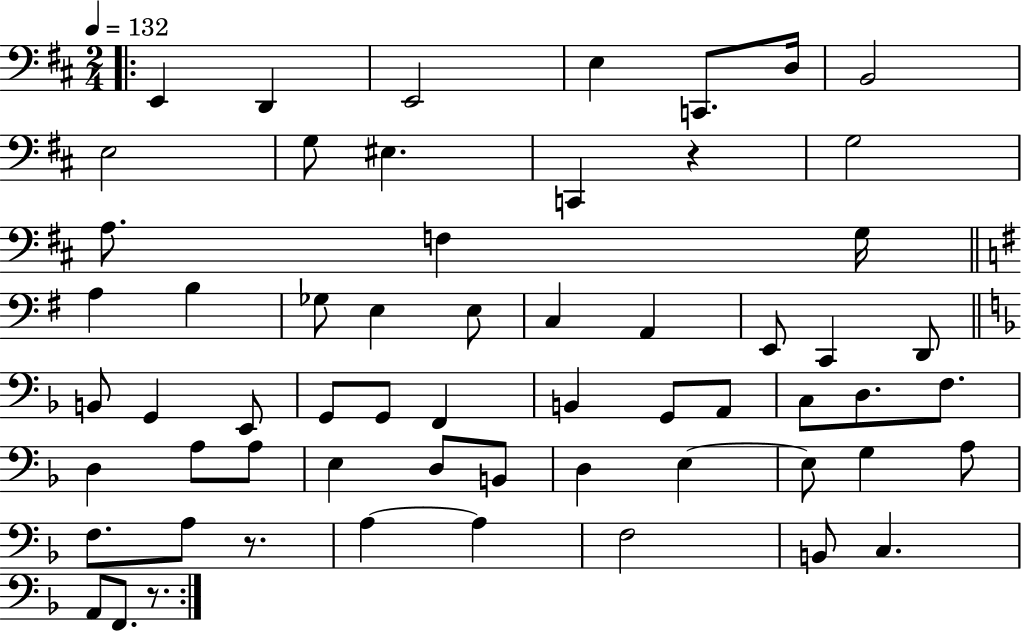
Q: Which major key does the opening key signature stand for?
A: D major